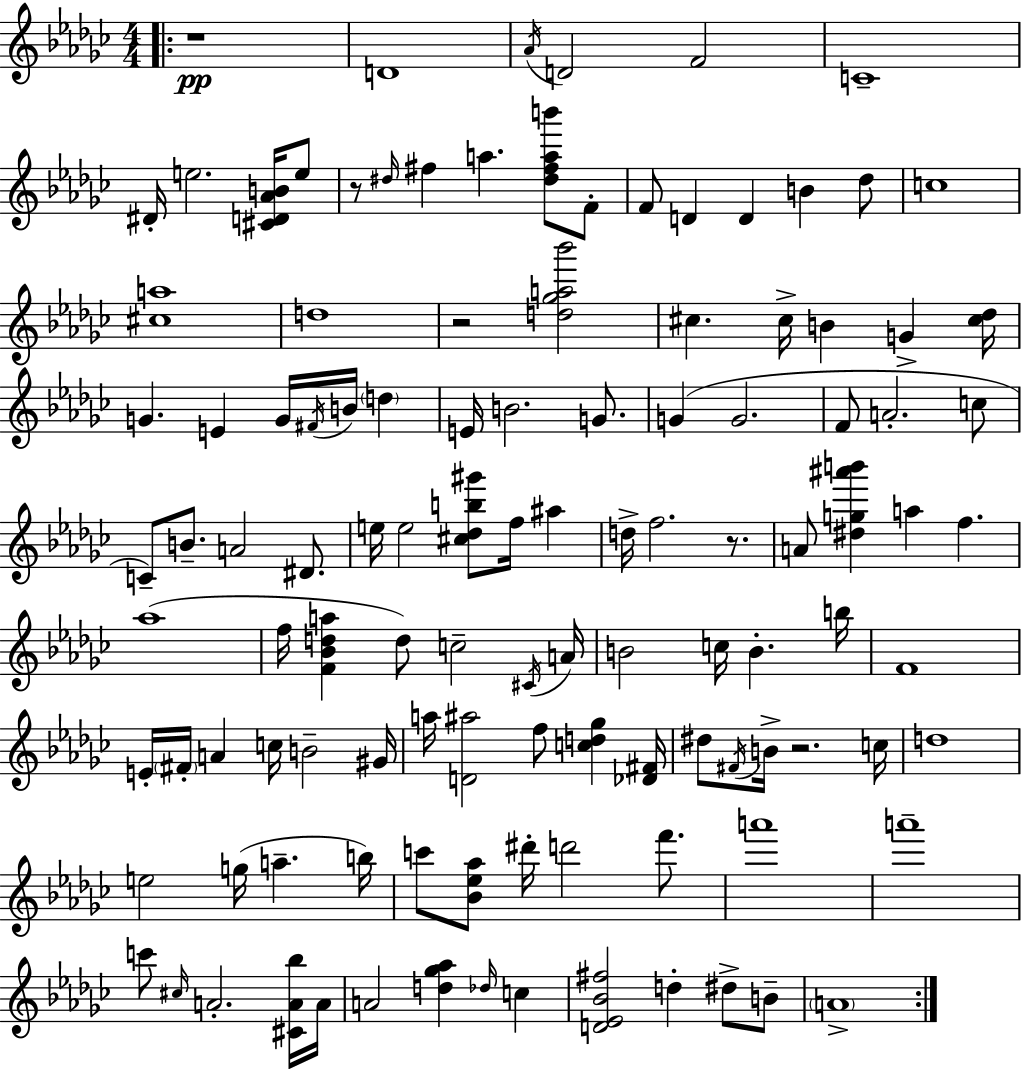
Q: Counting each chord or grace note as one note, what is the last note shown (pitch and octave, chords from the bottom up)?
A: A4